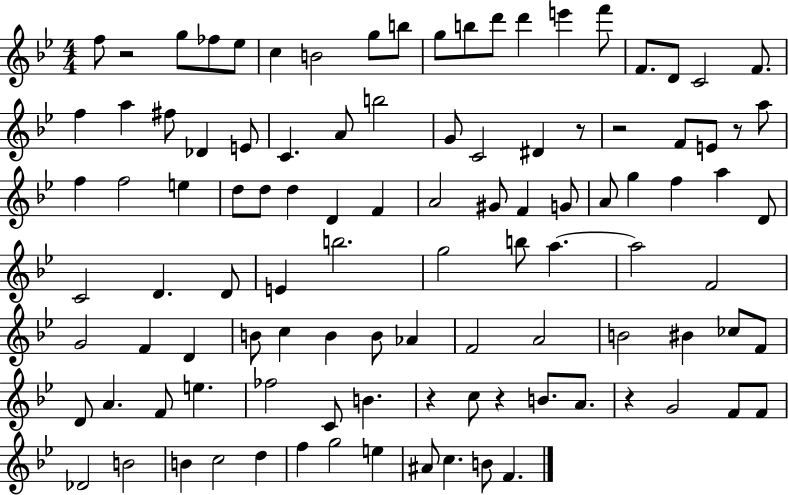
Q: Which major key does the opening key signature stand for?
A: Bb major